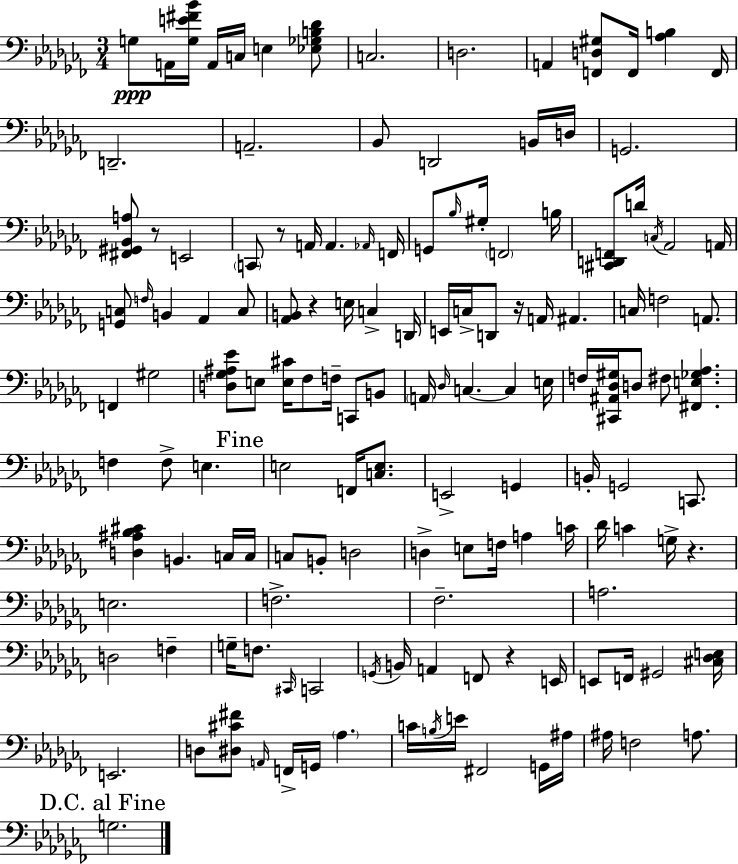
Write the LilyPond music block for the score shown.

{
  \clef bass
  \numericTimeSignature
  \time 3/4
  \key aes \minor
  g8\ppp a,16 <g e' fis' bes'>16 a,16 c16 e4 <ees ges b des'>8 | c2. | d2. | a,4 <f, d gis>8 f,16 <aes b>4 f,16 | \break d,2.-- | a,2.-- | bes,8 d,2 b,16 d16 | g,2. | \break <fis, gis, bes, a>8 r8 e,2 | \parenthesize c,8 r8 a,16 a,4. \grace { aes,16 } f,16 | g,8 \grace { bes16 } gis16-. \parenthesize f,2 b16 | <cis, d, f,>8 d'16 \acciaccatura { c16 } aes,2 a,16 | \break <g, c>8 \grace { f16 } b,4 aes,4 c8 | <aes, b,>8 r4 e16 c4-> d,16 | e,16 c16-> d,8 r16 a,16 ais,4. | c16 f2 a,8. | \break f,4 gis2 | <d ges ais ees'>8 e8 <e cis'>16 fes8 f16-- c,8 b,8 | \parenthesize a,16 \grace { des16 } c4.~ c4 e16 | f16 <cis, ais, des gis>16 d8 fis8 <fis, e ges aes>4. | \break f4 f8-> e4. | \once \override Score.RehearsalMark.break-visibility = #begin-of-line-invisible \once \override Score.RehearsalMark.self-alignment-X = #RIGHT \mark "Fine" e2 f,16 <c e>8. | e,2-> g,4 | b,16-. g,2 c,8. | \break <d ais bes cis'>4 b,4. c16 c16 | c8 b,8-. d2 | d4-> e8 f16 a4 c'16 | des'16 c'4 g16-> r4. | \break e2. | f2.-> | fes2.-- | a2. | \break d2 f4-- | g16-- f8. \grace { cis,16 } c,2 | \acciaccatura { g,16 } b,16 a,4 f,8 r4 e,16 | e,8 f,16 gis,2 <cis des e>16 | \break e,2. | d8 <dis cis' fis'>8 \grace { a,16 } f,16-> g,16 \parenthesize aes4. | c'16 \acciaccatura { b16 } e'16 fis,2 g,16 ais16 | ais16 f2 a8. | \break g2. | \once \override Score.RehearsalMark.break-visibility = #begin-of-line-invisible \once \override Score.RehearsalMark.self-alignment-X = #RIGHT \mark "D.C. al Fine" \bar "|."
}